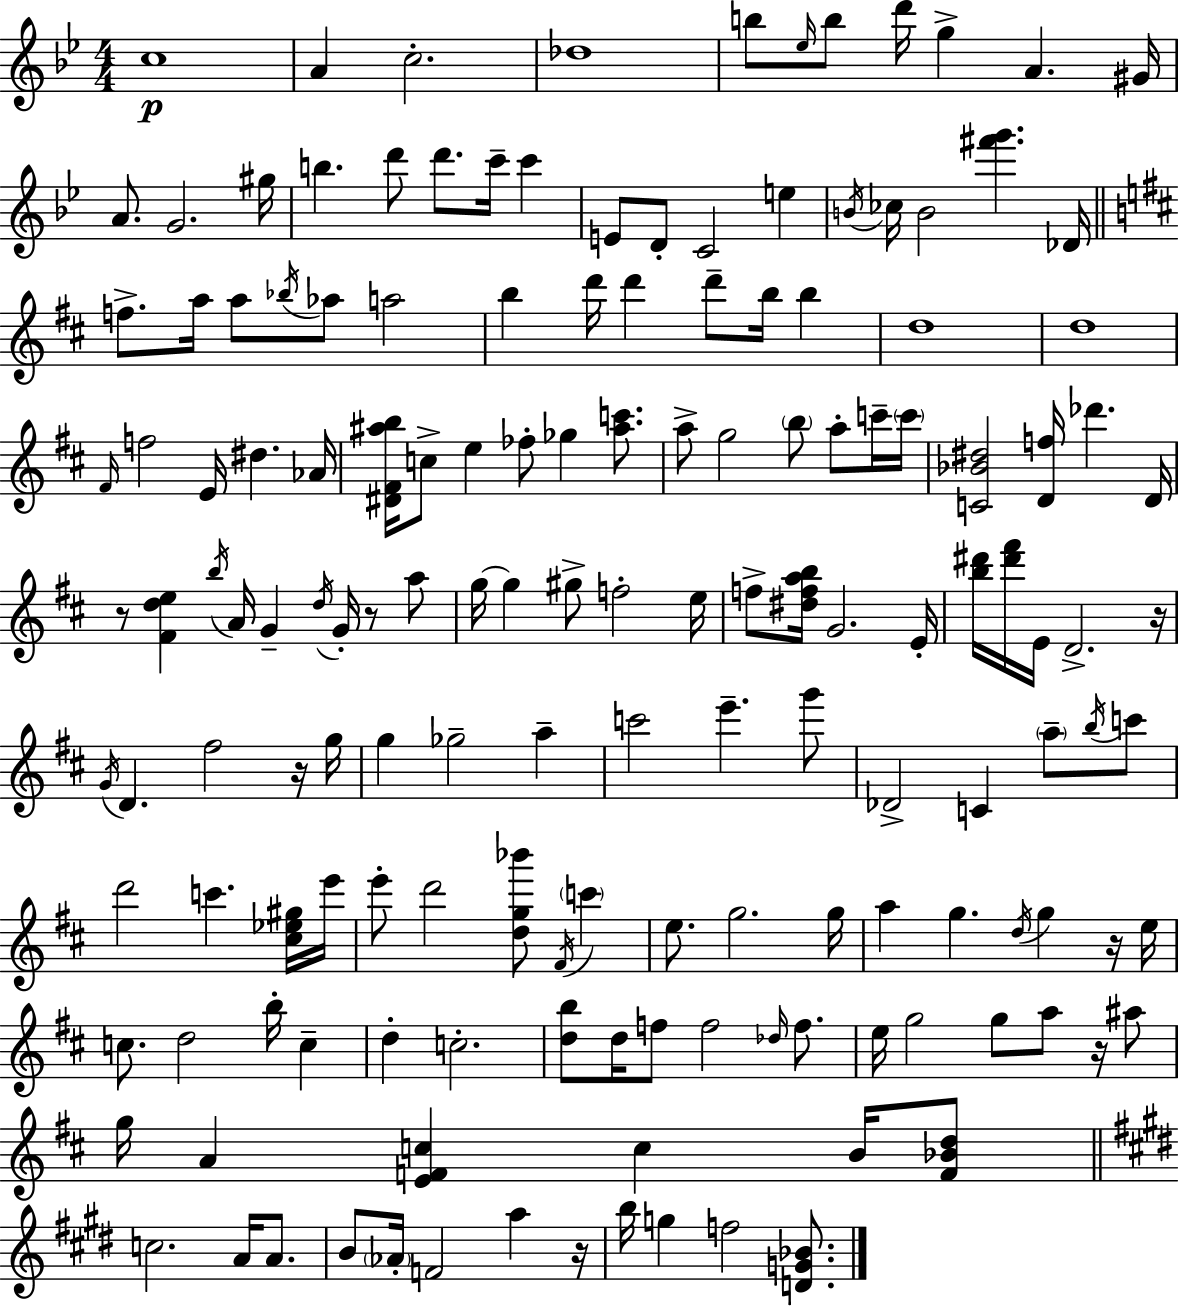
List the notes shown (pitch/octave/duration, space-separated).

C5/w A4/q C5/h. Db5/w B5/e {Eb5/s} B5/e D6/s G5/q A4/q. G#4/s A4/e. G4/h. G#5/s B5/q. D6/e D6/e. C6/s C6/q E4/e D4/e C4/h E5/q {B4/s} Cb5/s B4/h [F#6,G6]/q. Db4/s F5/e. A5/s A5/e {Bb5/s} Ab5/e A5/h B5/q D6/s D6/q D6/e B5/s B5/q D5/w D5/w {F#4/s} F5/h E4/s D#5/q. Ab4/s [D#4,F#4,A#5,B5]/s C5/e E5/q Fb5/e Gb5/q [A#5,C6]/e. A5/e G5/h B5/e A5/e C6/s C6/s [C4,Bb4,D#5]/h [D4,F5]/s Db6/q. D4/s R/e [F#4,D5,E5]/q {B5/s} A4/s G4/q {D5/s} G4/s R/e A5/e G5/s G5/q G#5/e F5/h E5/s F5/e [D#5,F5,A5,B5]/s G4/h. E4/s [B5,D#6]/s [D#6,F#6]/s E4/s D4/h. R/s {G4/s} D4/q. F#5/h R/s G5/s G5/q Gb5/h A5/q C6/h E6/q. G6/e Db4/h C4/q A5/e {B5/s} C6/e D6/h C6/q. [C#5,Eb5,G#5]/s E6/s E6/e D6/h [D5,G5,Bb6]/e {F#4/s} C6/q E5/e. G5/h. G5/s A5/q G5/q. {D5/s} G5/q R/s E5/s C5/e. D5/h B5/s C5/q D5/q C5/h. [D5,B5]/e D5/s F5/e F5/h {Db5/s} F5/e. E5/s G5/h G5/e A5/e R/s A#5/e G5/s A4/q [E4,F4,C5]/q C5/q B4/s [F4,Bb4,D5]/e C5/h. A4/s A4/e. B4/e Ab4/s F4/h A5/q R/s B5/s G5/q F5/h [D4,G4,Bb4]/e.